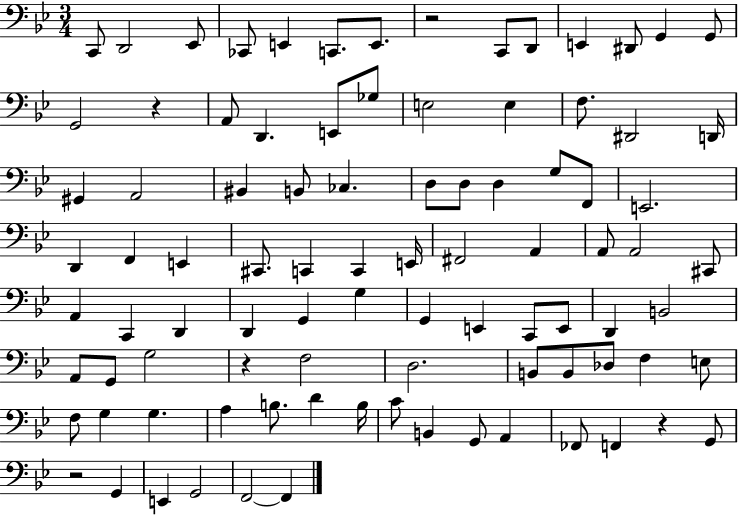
{
  \clef bass
  \numericTimeSignature
  \time 3/4
  \key bes \major
  c,8 d,2 ees,8 | ces,8 e,4 c,8. e,8. | r2 c,8 d,8 | e,4 dis,8 g,4 g,8 | \break g,2 r4 | a,8 d,4. e,8 ges8 | e2 e4 | f8. dis,2 d,16 | \break gis,4 a,2 | bis,4 b,8 ces4. | d8 d8 d4 g8 f,8 | e,2. | \break d,4 f,4 e,4 | cis,8. c,4 c,4 e,16 | fis,2 a,4 | a,8 a,2 cis,8 | \break a,4 c,4 d,4 | d,4 g,4 g4 | g,4 e,4 c,8 e,8 | d,4 b,2 | \break a,8 g,8 g2 | r4 f2 | d2. | b,8 b,8 des8 f4 e8 | \break f8 g4 g4. | a4 b8. d'4 b16 | c'8 b,4 g,8 a,4 | fes,8 f,4 r4 g,8 | \break r2 g,4 | e,4 g,2 | f,2~ f,4 | \bar "|."
}